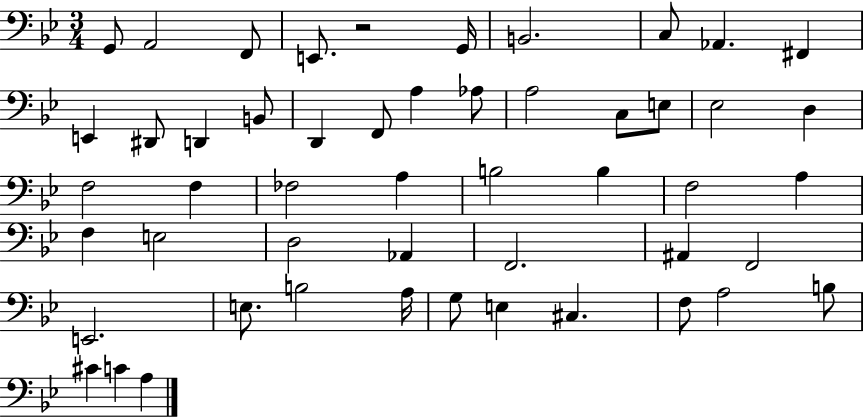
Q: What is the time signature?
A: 3/4